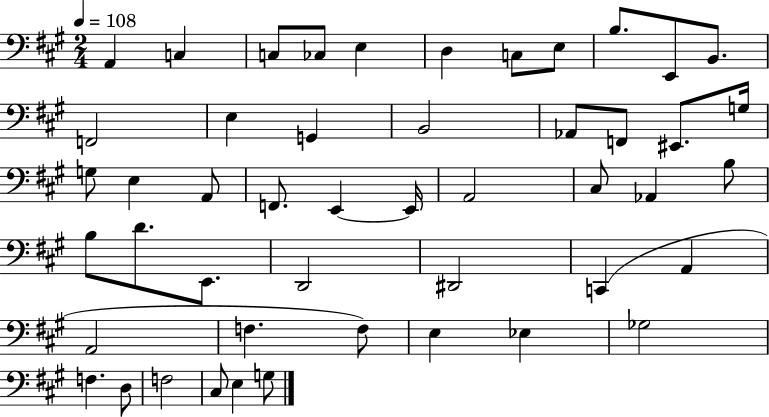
{
  \clef bass
  \numericTimeSignature
  \time 2/4
  \key a \major
  \tempo 4 = 108
  a,4 c4 | c8 ces8 e4 | d4 c8 e8 | b8. e,8 b,8. | \break f,2 | e4 g,4 | b,2 | aes,8 f,8 eis,8. g16 | \break g8 e4 a,8 | f,8. e,4~ e,16 | a,2 | cis8 aes,4 b8 | \break b8 d'8. e,8. | d,2 | dis,2 | c,4( a,4 | \break a,2 | f4. f8) | e4 ees4 | ges2 | \break f4. d8 | f2 | cis8 e4 g8 | \bar "|."
}